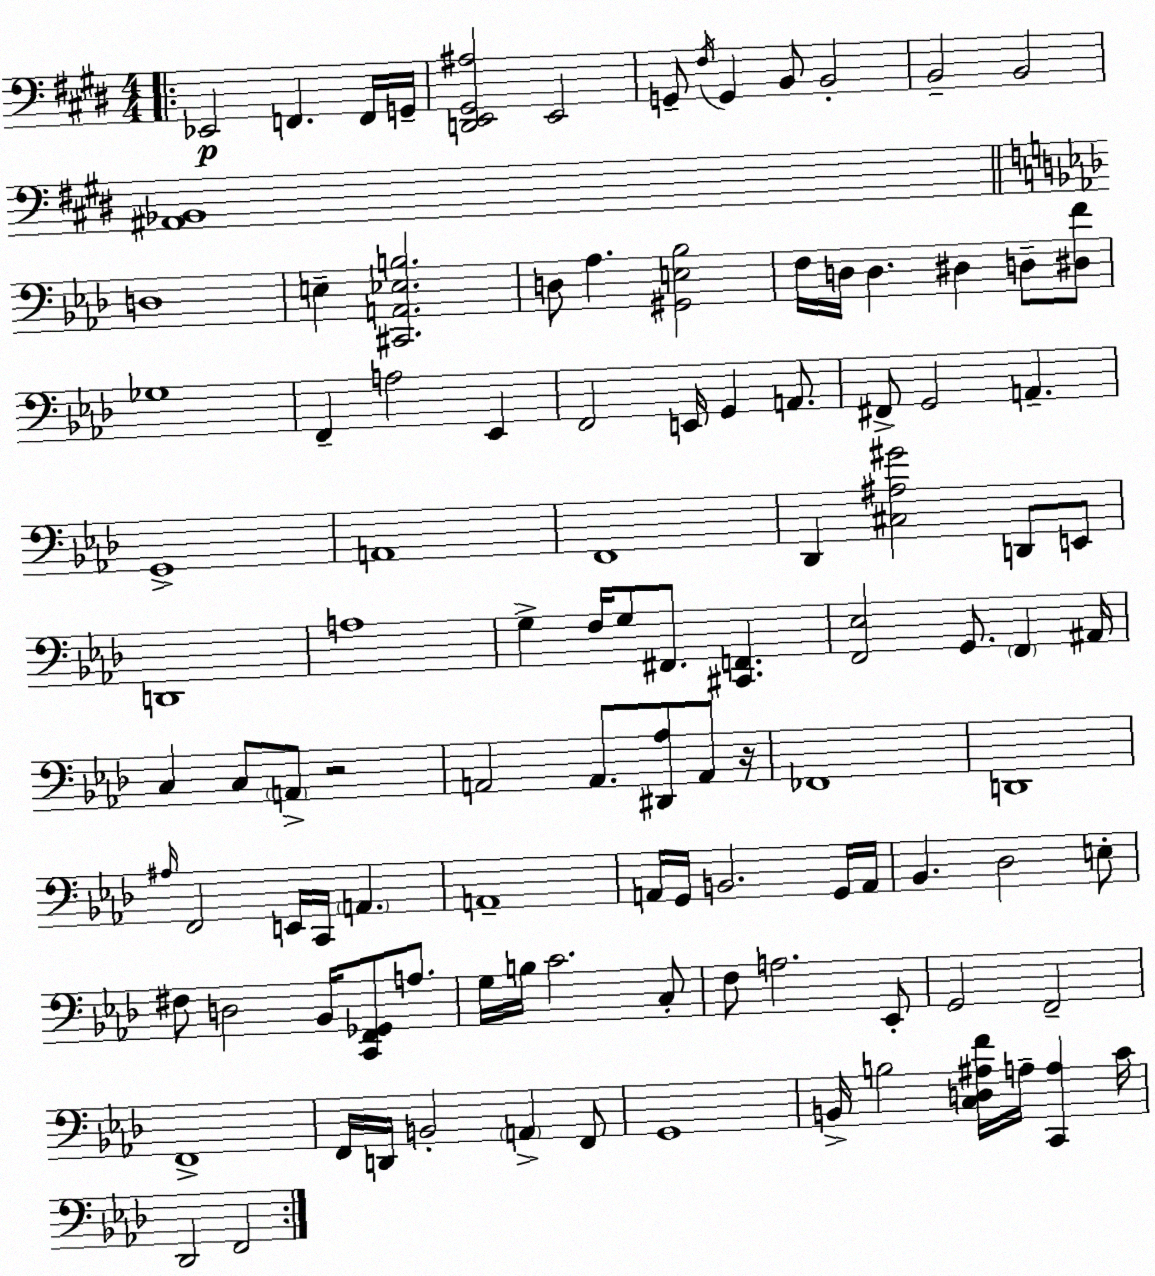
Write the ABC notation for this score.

X:1
T:
M:4/4
L:1/8
K:E clef=bass
|: !p!_E,,4 =F,,3 =F,,/2 !tenuto!=G,,/2 | [=D,,E,,G,,^A,]4 E,,4 | !tenuto!=G,, {/F,/2} =G,,2 B,, .B,,4 | !tenuto!B,,4 B,,4 |
[^A,,_B,,]8 ||
K:Fm clef=bass
=D,8 | !tenuto!=E,2 [^C,,=A,,_E,=B,]6 | =D, A,3 [^G,,=E,B,]4 | F,/2 =D,/2 =D,3 ^D,2 !tenuto!=D, [^D,F] |
_G,8 | !tenuto!F,,2 =A,4 E,,2 | F,,4 =E,,/2 G,,2 =A,,3/2 | !accent!^F,, G,,4 !tenuto!=A,,3 |
!accent!G,,8 | =A,,8 | F,,8 | D,,2 [^C,^A,^G]4 =D,, =E,, |
=D,,8 | =A,8 | !accent!G,2 F,/2 G, ^F,,3/2 [^C,,=F,,]3 | [F,,E,]4 G,,3/2 F,,2 ^A,,/2 |
C,2 C, !accent!=A,, z4 | =A,,4 =A,,3/2 [^D,,_A,] =A,, z/2 | _F,,8 | =D,,8 |
{^A,/2} F,,4 =E,,/2 C,,/2 =A,,3 | !tenuto!=A,,8 | =A,,/2 G,,/2 =B,,6 G,,/2 =A,,/2 | B,,3 D,4 .=E, |
^F, =D,4 B,,/2 [C,,=F,,_G,,] =A,3/2 | G,/2 =B,/2 C6 .C, | F, =A,6 .E,, | G,,4 !tenuto!F,,4 |
!accent!F,,8 | F,,/2 =D,,/2 .=B,,4 !accent!=A,,2 F,, | G,,8 | !accent!=B,,/2 =B,4 [C,=D,^A,F]/2 !tenuto!=A,/2 [C,,=A,]2 C/2 |
D,,4 F,,4 :|